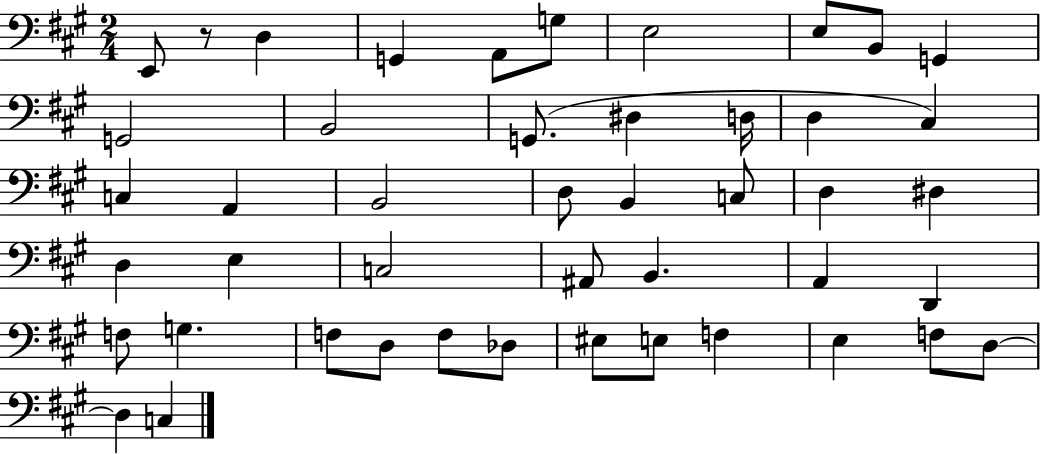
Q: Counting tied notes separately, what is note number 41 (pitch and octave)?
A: E3